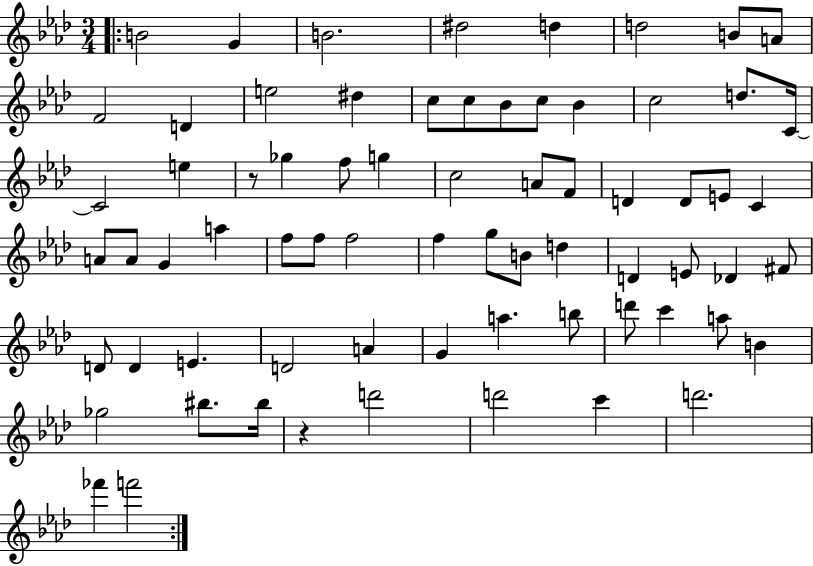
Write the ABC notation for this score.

X:1
T:
M:3/4
L:1/8
K:Ab
|: =B4 G2 | =B6 | ^d4 =d2 | =d4 =B =A |
F4 =D2 | =e4 ^d2 | c c B c B2 | c4 =d3/2 C/2- |
C4 =e2 | z _g2 f =g2 | c4 =A F | =D2 =D =E C2 |
=A =A G2 =a2 | f f f4 | f2 g =B =d2 | =D2 =E _D2 ^F |
=D =D2 =E3 | =D4 =A2 | G2 =a3 =b | =d' c'2 =a =B2 |
_g4 ^b3/2 ^b/2 | z2 =d'4 | =d'4 c'2 | =d'6 |
_f'2 =f'4 :|